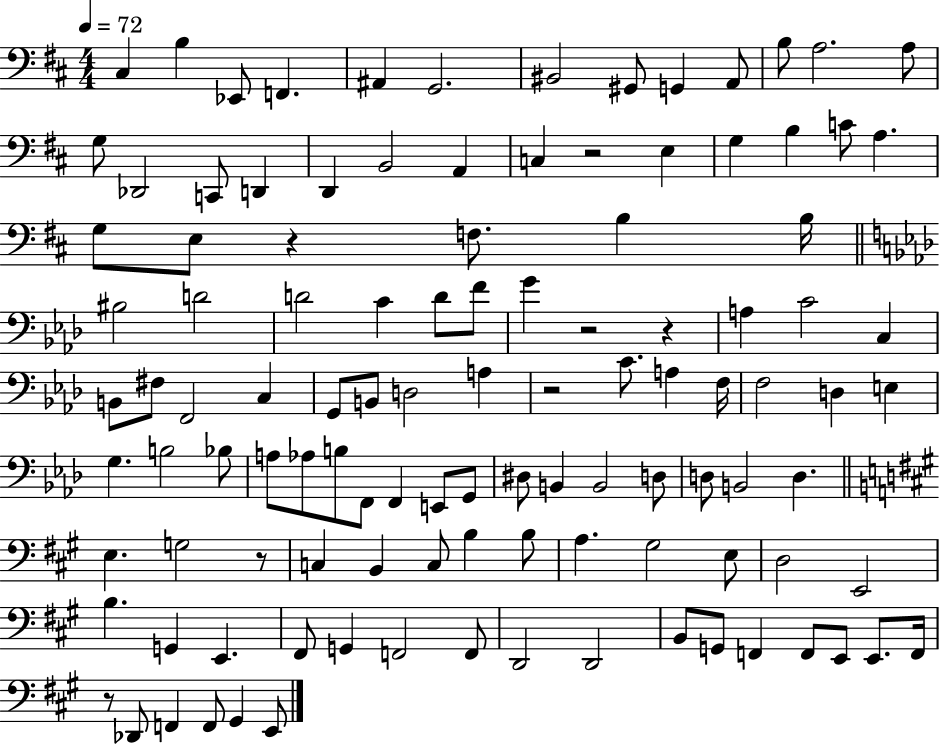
{
  \clef bass
  \numericTimeSignature
  \time 4/4
  \key d \major
  \tempo 4 = 72
  cis4 b4 ees,8 f,4. | ais,4 g,2. | bis,2 gis,8 g,4 a,8 | b8 a2. a8 | \break g8 des,2 c,8 d,4 | d,4 b,2 a,4 | c4 r2 e4 | g4 b4 c'8 a4. | \break g8 e8 r4 f8. b4 b16 | \bar "||" \break \key aes \major bis2 d'2 | d'2 c'4 d'8 f'8 | g'4 r2 r4 | a4 c'2 c4 | \break b,8 fis8 f,2 c4 | g,8 b,8 d2 a4 | r2 c'8. a4 f16 | f2 d4 e4 | \break g4. b2 bes8 | a8 aes8 b8 f,8 f,4 e,8 g,8 | dis8 b,4 b,2 d8 | d8 b,2 d4. | \break \bar "||" \break \key a \major e4. g2 r8 | c4 b,4 c8 b4 b8 | a4. gis2 e8 | d2 e,2 | \break b4. g,4 e,4. | fis,8 g,4 f,2 f,8 | d,2 d,2 | b,8 g,8 f,4 f,8 e,8 e,8. f,16 | \break r8 des,8 f,4 f,8 gis,4 e,8 | \bar "|."
}